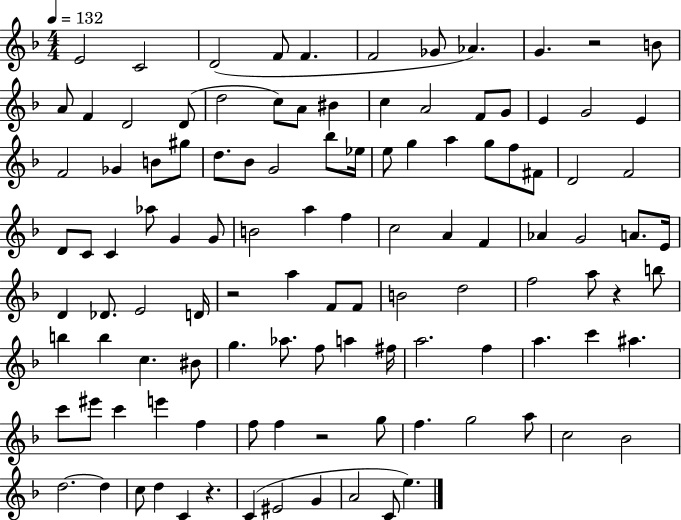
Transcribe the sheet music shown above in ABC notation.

X:1
T:
M:4/4
L:1/8
Q:1/4=132
K:F
E4 C4 | (D4 F F3 | F4 _G _A3) | G3 z4 =B |
A F2 D4 (D | d4 c) A ^B2 | c2 A4 F G | E2 G4 E2 |
F4 _G2 =B ^g | d3/2 B G4 b _e/2 | e g2 a2 g f ^F | D4 F4 |
D C C2 _a G2 G | =B4 a2 f2 | c4 A2 F2 | _A2 G4 =A3/2 E/2 |
D2 _D3/2 E4 =D/2 | z4 a2 F F | =B4 d4 | f4 a z2 =b |
=b2 =b2 c3 ^B | g3 _a3/2 f =a2 ^f/2 | a6 f2 | a3 c'2 ^a3 |
c' ^e' c'2 =e'2 f2 | f f2 z4 g | f3 g4 a | c4 B4 |
d6- d2 | c d2 C2 z3 | (C2 ^E4 G2 | A4 C e3) |]